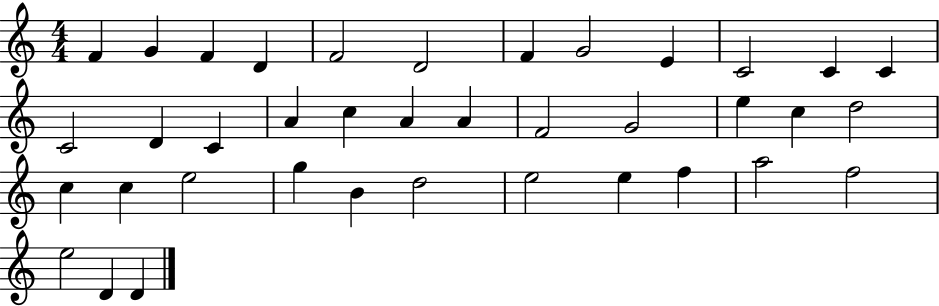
F4/q G4/q F4/q D4/q F4/h D4/h F4/q G4/h E4/q C4/h C4/q C4/q C4/h D4/q C4/q A4/q C5/q A4/q A4/q F4/h G4/h E5/q C5/q D5/h C5/q C5/q E5/h G5/q B4/q D5/h E5/h E5/q F5/q A5/h F5/h E5/h D4/q D4/q